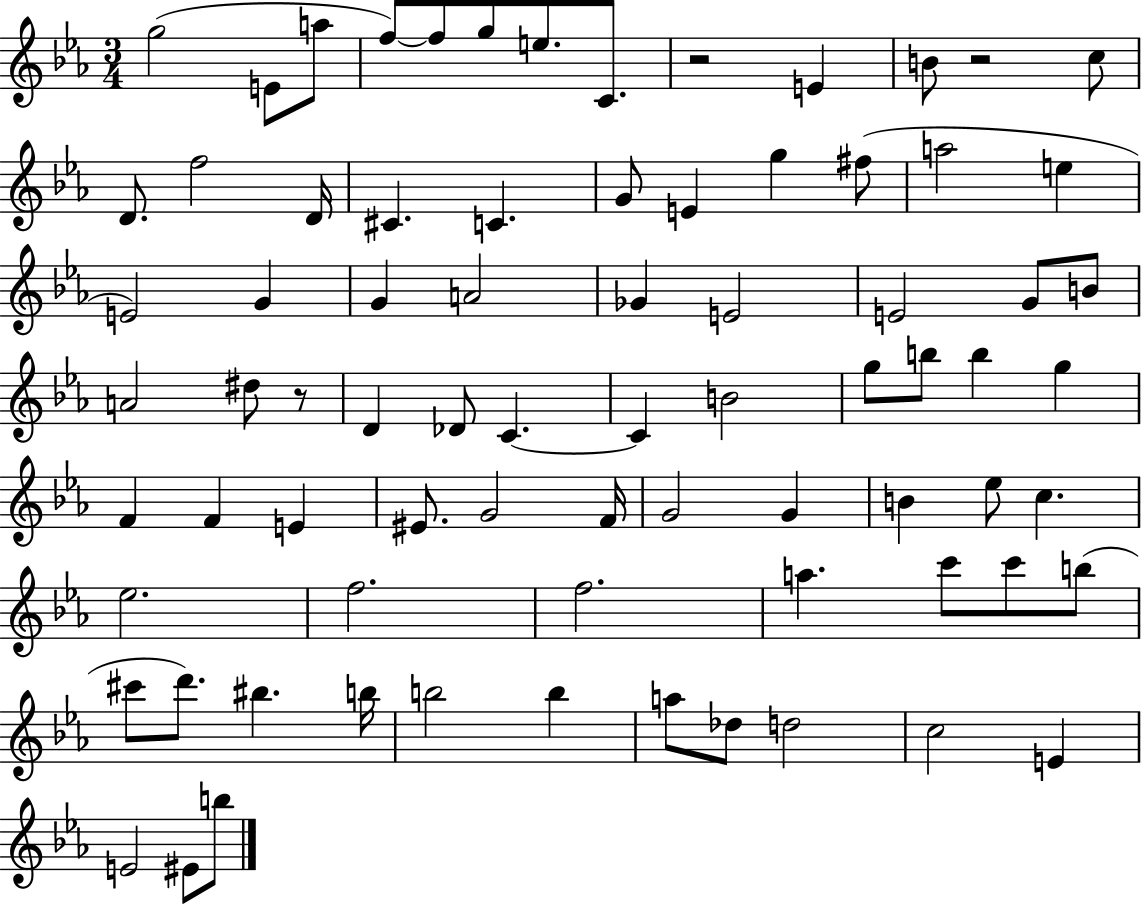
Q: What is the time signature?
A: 3/4